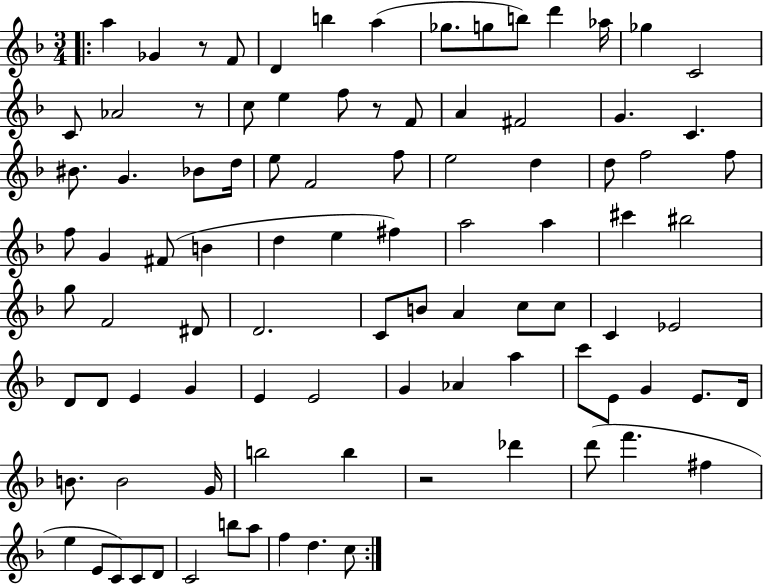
A5/q Gb4/q R/e F4/e D4/q B5/q A5/q Gb5/e. G5/e B5/e D6/q Ab5/s Gb5/q C4/h C4/e Ab4/h R/e C5/e E5/q F5/e R/e F4/e A4/q F#4/h G4/q. C4/q. B#4/e. G4/q. Bb4/e D5/s E5/e F4/h F5/e E5/h D5/q D5/e F5/h F5/e F5/e G4/q F#4/e B4/q D5/q E5/q F#5/q A5/h A5/q C#6/q B#5/h G5/e F4/h D#4/e D4/h. C4/e B4/e A4/q C5/e C5/e C4/q Eb4/h D4/e D4/e E4/q G4/q E4/q E4/h G4/q Ab4/q A5/q C6/e E4/e G4/q E4/e. D4/s B4/e. B4/h G4/s B5/h B5/q R/h Db6/q D6/e F6/q. F#5/q E5/q E4/e C4/e C4/e D4/e C4/h B5/e A5/e F5/q D5/q. C5/e